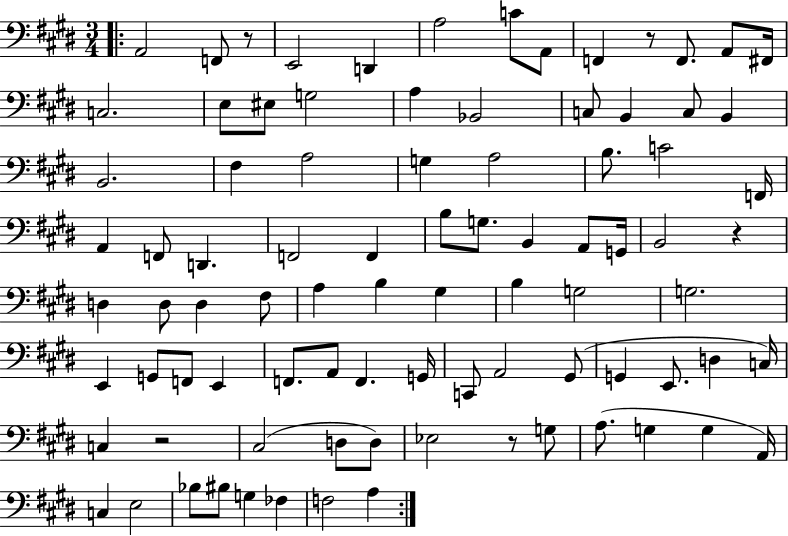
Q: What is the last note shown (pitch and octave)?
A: A3